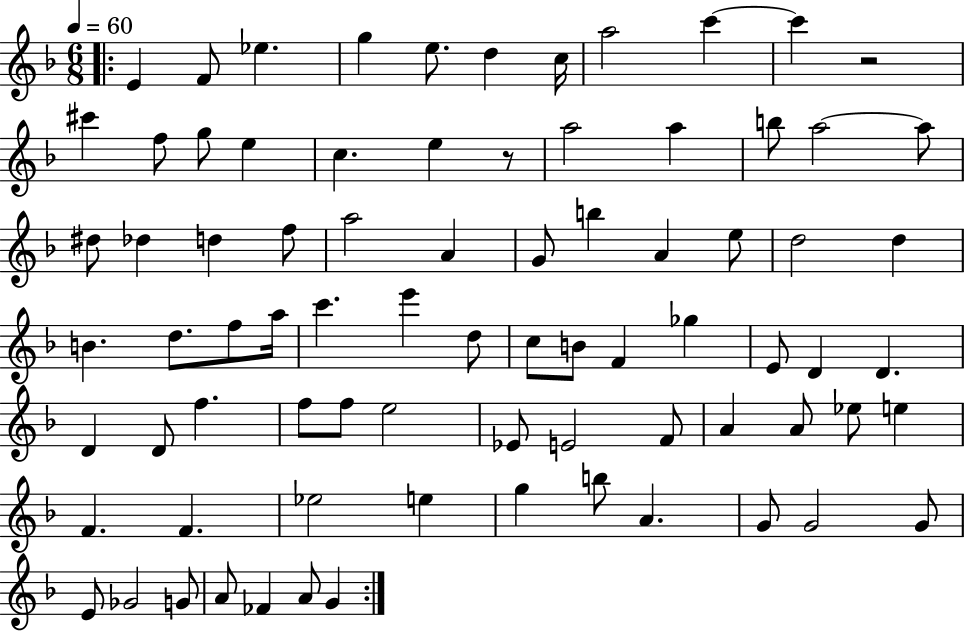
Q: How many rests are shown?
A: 2